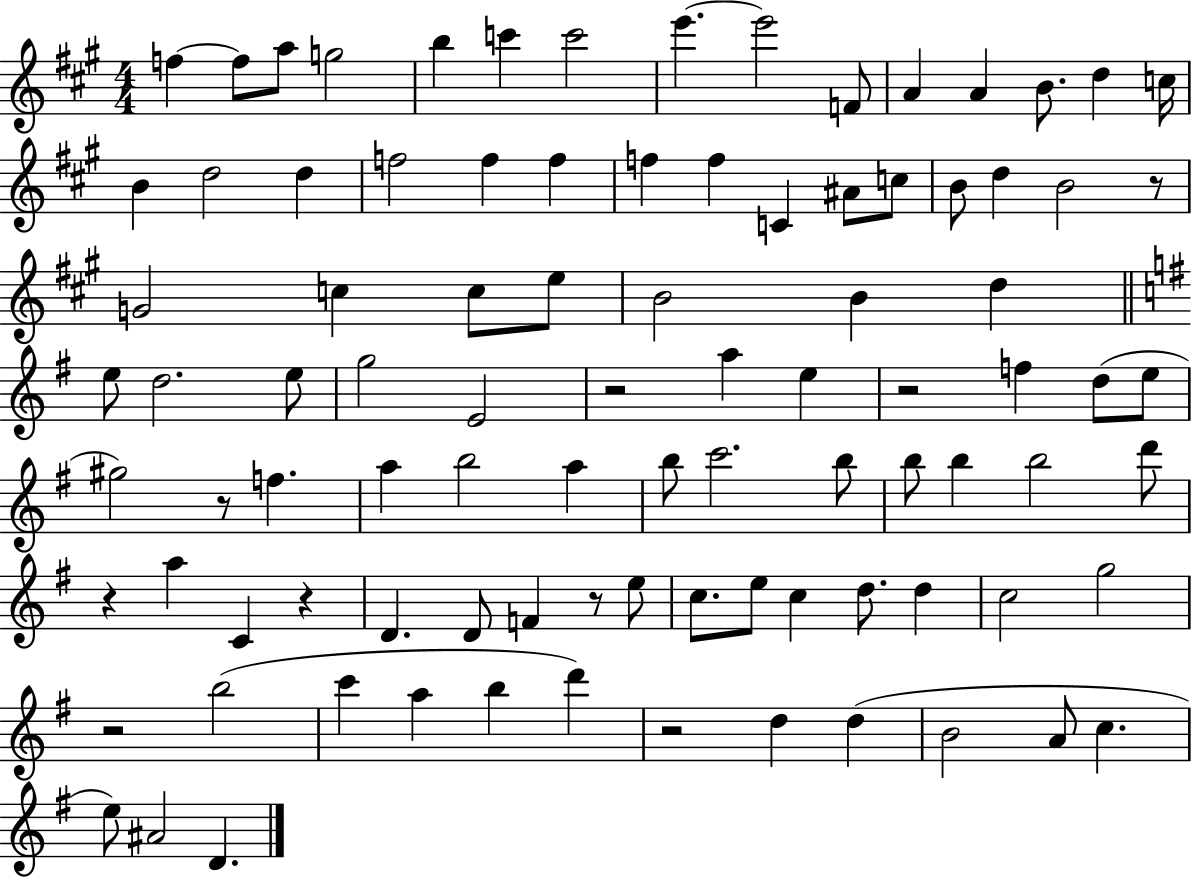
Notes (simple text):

F5/q F5/e A5/e G5/h B5/q C6/q C6/h E6/q. E6/h F4/e A4/q A4/q B4/e. D5/q C5/s B4/q D5/h D5/q F5/h F5/q F5/q F5/q F5/q C4/q A#4/e C5/e B4/e D5/q B4/h R/e G4/h C5/q C5/e E5/e B4/h B4/q D5/q E5/e D5/h. E5/e G5/h E4/h R/h A5/q E5/q R/h F5/q D5/e E5/e G#5/h R/e F5/q. A5/q B5/h A5/q B5/e C6/h. B5/e B5/e B5/q B5/h D6/e R/q A5/q C4/q R/q D4/q. D4/e F4/q R/e E5/e C5/e. E5/e C5/q D5/e. D5/q C5/h G5/h R/h B5/h C6/q A5/q B5/q D6/q R/h D5/q D5/q B4/h A4/e C5/q. E5/e A#4/h D4/q.